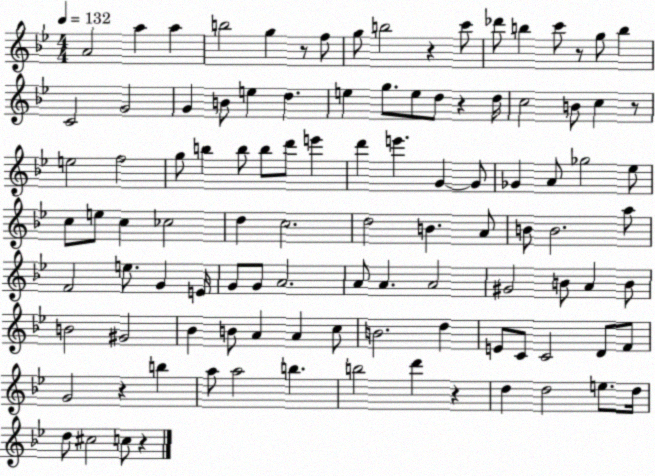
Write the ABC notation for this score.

X:1
T:
M:4/4
L:1/8
Q:1/4=132
K:Bb
A4 a2 a2 | =b4 g2 z f | g =b4 z2 c' | _d' =b2 c' z g =b2 |
C4 G4 | G2 =B =e2 d3 | =e2 g3/2 =e d z2 d/2 | c4 =B c2 z |
=e4 f4 | g =b2 =b =b d' =e'2 | d'2 =e'3 G2- G | _G2 A _g4 e |
c =e c2 _c4 | d2 c6 | d4 =B3 A | =B =B6 a |
F4 =e3/2 G2 =E/2 | G G A6 | A A3 A4 | ^G4 =B A2 =B |
=B4 ^G4 | B2 =B A2 A2 c | =B6 d2 | =E C C4 D F |
G4 z2 =b2 | a a4 =b3 | =b4 d'2 z2 | d2 d4 =e3/2 d/2 |
d ^c4 =c z2 |]